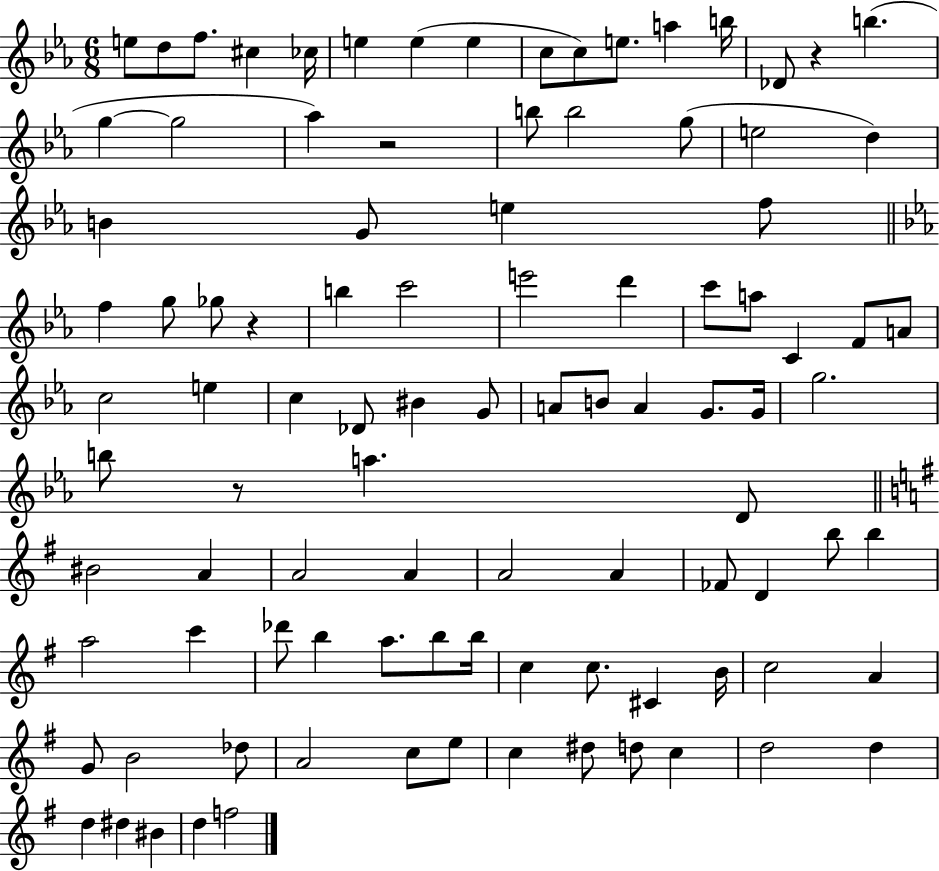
E5/e D5/e F5/e. C#5/q Cb5/s E5/q E5/q E5/q C5/e C5/e E5/e. A5/q B5/s Db4/e R/q B5/q. G5/q G5/h Ab5/q R/h B5/e B5/h G5/e E5/h D5/q B4/q G4/e E5/q F5/e F5/q G5/e Gb5/e R/q B5/q C6/h E6/h D6/q C6/e A5/e C4/q F4/e A4/e C5/h E5/q C5/q Db4/e B#4/q G4/e A4/e B4/e A4/q G4/e. G4/s G5/h. B5/e R/e A5/q. D4/e B#4/h A4/q A4/h A4/q A4/h A4/q Fb4/e D4/q B5/e B5/q A5/h C6/q Db6/e B5/q A5/e. B5/e B5/s C5/q C5/e. C#4/q B4/s C5/h A4/q G4/e B4/h Db5/e A4/h C5/e E5/e C5/q D#5/e D5/e C5/q D5/h D5/q D5/q D#5/q B#4/q D5/q F5/h